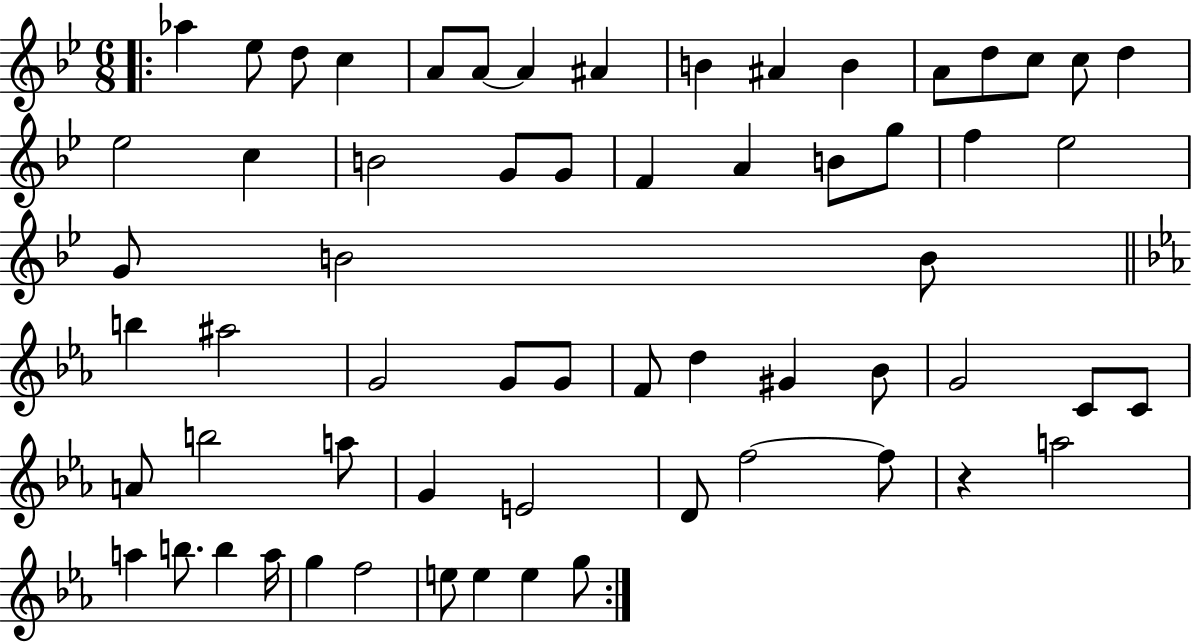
Ab5/q Eb5/e D5/e C5/q A4/e A4/e A4/q A#4/q B4/q A#4/q B4/q A4/e D5/e C5/e C5/e D5/q Eb5/h C5/q B4/h G4/e G4/e F4/q A4/q B4/e G5/e F5/q Eb5/h G4/e B4/h B4/e B5/q A#5/h G4/h G4/e G4/e F4/e D5/q G#4/q Bb4/e G4/h C4/e C4/e A4/e B5/h A5/e G4/q E4/h D4/e F5/h F5/e R/q A5/h A5/q B5/e. B5/q A5/s G5/q F5/h E5/e E5/q E5/q G5/e